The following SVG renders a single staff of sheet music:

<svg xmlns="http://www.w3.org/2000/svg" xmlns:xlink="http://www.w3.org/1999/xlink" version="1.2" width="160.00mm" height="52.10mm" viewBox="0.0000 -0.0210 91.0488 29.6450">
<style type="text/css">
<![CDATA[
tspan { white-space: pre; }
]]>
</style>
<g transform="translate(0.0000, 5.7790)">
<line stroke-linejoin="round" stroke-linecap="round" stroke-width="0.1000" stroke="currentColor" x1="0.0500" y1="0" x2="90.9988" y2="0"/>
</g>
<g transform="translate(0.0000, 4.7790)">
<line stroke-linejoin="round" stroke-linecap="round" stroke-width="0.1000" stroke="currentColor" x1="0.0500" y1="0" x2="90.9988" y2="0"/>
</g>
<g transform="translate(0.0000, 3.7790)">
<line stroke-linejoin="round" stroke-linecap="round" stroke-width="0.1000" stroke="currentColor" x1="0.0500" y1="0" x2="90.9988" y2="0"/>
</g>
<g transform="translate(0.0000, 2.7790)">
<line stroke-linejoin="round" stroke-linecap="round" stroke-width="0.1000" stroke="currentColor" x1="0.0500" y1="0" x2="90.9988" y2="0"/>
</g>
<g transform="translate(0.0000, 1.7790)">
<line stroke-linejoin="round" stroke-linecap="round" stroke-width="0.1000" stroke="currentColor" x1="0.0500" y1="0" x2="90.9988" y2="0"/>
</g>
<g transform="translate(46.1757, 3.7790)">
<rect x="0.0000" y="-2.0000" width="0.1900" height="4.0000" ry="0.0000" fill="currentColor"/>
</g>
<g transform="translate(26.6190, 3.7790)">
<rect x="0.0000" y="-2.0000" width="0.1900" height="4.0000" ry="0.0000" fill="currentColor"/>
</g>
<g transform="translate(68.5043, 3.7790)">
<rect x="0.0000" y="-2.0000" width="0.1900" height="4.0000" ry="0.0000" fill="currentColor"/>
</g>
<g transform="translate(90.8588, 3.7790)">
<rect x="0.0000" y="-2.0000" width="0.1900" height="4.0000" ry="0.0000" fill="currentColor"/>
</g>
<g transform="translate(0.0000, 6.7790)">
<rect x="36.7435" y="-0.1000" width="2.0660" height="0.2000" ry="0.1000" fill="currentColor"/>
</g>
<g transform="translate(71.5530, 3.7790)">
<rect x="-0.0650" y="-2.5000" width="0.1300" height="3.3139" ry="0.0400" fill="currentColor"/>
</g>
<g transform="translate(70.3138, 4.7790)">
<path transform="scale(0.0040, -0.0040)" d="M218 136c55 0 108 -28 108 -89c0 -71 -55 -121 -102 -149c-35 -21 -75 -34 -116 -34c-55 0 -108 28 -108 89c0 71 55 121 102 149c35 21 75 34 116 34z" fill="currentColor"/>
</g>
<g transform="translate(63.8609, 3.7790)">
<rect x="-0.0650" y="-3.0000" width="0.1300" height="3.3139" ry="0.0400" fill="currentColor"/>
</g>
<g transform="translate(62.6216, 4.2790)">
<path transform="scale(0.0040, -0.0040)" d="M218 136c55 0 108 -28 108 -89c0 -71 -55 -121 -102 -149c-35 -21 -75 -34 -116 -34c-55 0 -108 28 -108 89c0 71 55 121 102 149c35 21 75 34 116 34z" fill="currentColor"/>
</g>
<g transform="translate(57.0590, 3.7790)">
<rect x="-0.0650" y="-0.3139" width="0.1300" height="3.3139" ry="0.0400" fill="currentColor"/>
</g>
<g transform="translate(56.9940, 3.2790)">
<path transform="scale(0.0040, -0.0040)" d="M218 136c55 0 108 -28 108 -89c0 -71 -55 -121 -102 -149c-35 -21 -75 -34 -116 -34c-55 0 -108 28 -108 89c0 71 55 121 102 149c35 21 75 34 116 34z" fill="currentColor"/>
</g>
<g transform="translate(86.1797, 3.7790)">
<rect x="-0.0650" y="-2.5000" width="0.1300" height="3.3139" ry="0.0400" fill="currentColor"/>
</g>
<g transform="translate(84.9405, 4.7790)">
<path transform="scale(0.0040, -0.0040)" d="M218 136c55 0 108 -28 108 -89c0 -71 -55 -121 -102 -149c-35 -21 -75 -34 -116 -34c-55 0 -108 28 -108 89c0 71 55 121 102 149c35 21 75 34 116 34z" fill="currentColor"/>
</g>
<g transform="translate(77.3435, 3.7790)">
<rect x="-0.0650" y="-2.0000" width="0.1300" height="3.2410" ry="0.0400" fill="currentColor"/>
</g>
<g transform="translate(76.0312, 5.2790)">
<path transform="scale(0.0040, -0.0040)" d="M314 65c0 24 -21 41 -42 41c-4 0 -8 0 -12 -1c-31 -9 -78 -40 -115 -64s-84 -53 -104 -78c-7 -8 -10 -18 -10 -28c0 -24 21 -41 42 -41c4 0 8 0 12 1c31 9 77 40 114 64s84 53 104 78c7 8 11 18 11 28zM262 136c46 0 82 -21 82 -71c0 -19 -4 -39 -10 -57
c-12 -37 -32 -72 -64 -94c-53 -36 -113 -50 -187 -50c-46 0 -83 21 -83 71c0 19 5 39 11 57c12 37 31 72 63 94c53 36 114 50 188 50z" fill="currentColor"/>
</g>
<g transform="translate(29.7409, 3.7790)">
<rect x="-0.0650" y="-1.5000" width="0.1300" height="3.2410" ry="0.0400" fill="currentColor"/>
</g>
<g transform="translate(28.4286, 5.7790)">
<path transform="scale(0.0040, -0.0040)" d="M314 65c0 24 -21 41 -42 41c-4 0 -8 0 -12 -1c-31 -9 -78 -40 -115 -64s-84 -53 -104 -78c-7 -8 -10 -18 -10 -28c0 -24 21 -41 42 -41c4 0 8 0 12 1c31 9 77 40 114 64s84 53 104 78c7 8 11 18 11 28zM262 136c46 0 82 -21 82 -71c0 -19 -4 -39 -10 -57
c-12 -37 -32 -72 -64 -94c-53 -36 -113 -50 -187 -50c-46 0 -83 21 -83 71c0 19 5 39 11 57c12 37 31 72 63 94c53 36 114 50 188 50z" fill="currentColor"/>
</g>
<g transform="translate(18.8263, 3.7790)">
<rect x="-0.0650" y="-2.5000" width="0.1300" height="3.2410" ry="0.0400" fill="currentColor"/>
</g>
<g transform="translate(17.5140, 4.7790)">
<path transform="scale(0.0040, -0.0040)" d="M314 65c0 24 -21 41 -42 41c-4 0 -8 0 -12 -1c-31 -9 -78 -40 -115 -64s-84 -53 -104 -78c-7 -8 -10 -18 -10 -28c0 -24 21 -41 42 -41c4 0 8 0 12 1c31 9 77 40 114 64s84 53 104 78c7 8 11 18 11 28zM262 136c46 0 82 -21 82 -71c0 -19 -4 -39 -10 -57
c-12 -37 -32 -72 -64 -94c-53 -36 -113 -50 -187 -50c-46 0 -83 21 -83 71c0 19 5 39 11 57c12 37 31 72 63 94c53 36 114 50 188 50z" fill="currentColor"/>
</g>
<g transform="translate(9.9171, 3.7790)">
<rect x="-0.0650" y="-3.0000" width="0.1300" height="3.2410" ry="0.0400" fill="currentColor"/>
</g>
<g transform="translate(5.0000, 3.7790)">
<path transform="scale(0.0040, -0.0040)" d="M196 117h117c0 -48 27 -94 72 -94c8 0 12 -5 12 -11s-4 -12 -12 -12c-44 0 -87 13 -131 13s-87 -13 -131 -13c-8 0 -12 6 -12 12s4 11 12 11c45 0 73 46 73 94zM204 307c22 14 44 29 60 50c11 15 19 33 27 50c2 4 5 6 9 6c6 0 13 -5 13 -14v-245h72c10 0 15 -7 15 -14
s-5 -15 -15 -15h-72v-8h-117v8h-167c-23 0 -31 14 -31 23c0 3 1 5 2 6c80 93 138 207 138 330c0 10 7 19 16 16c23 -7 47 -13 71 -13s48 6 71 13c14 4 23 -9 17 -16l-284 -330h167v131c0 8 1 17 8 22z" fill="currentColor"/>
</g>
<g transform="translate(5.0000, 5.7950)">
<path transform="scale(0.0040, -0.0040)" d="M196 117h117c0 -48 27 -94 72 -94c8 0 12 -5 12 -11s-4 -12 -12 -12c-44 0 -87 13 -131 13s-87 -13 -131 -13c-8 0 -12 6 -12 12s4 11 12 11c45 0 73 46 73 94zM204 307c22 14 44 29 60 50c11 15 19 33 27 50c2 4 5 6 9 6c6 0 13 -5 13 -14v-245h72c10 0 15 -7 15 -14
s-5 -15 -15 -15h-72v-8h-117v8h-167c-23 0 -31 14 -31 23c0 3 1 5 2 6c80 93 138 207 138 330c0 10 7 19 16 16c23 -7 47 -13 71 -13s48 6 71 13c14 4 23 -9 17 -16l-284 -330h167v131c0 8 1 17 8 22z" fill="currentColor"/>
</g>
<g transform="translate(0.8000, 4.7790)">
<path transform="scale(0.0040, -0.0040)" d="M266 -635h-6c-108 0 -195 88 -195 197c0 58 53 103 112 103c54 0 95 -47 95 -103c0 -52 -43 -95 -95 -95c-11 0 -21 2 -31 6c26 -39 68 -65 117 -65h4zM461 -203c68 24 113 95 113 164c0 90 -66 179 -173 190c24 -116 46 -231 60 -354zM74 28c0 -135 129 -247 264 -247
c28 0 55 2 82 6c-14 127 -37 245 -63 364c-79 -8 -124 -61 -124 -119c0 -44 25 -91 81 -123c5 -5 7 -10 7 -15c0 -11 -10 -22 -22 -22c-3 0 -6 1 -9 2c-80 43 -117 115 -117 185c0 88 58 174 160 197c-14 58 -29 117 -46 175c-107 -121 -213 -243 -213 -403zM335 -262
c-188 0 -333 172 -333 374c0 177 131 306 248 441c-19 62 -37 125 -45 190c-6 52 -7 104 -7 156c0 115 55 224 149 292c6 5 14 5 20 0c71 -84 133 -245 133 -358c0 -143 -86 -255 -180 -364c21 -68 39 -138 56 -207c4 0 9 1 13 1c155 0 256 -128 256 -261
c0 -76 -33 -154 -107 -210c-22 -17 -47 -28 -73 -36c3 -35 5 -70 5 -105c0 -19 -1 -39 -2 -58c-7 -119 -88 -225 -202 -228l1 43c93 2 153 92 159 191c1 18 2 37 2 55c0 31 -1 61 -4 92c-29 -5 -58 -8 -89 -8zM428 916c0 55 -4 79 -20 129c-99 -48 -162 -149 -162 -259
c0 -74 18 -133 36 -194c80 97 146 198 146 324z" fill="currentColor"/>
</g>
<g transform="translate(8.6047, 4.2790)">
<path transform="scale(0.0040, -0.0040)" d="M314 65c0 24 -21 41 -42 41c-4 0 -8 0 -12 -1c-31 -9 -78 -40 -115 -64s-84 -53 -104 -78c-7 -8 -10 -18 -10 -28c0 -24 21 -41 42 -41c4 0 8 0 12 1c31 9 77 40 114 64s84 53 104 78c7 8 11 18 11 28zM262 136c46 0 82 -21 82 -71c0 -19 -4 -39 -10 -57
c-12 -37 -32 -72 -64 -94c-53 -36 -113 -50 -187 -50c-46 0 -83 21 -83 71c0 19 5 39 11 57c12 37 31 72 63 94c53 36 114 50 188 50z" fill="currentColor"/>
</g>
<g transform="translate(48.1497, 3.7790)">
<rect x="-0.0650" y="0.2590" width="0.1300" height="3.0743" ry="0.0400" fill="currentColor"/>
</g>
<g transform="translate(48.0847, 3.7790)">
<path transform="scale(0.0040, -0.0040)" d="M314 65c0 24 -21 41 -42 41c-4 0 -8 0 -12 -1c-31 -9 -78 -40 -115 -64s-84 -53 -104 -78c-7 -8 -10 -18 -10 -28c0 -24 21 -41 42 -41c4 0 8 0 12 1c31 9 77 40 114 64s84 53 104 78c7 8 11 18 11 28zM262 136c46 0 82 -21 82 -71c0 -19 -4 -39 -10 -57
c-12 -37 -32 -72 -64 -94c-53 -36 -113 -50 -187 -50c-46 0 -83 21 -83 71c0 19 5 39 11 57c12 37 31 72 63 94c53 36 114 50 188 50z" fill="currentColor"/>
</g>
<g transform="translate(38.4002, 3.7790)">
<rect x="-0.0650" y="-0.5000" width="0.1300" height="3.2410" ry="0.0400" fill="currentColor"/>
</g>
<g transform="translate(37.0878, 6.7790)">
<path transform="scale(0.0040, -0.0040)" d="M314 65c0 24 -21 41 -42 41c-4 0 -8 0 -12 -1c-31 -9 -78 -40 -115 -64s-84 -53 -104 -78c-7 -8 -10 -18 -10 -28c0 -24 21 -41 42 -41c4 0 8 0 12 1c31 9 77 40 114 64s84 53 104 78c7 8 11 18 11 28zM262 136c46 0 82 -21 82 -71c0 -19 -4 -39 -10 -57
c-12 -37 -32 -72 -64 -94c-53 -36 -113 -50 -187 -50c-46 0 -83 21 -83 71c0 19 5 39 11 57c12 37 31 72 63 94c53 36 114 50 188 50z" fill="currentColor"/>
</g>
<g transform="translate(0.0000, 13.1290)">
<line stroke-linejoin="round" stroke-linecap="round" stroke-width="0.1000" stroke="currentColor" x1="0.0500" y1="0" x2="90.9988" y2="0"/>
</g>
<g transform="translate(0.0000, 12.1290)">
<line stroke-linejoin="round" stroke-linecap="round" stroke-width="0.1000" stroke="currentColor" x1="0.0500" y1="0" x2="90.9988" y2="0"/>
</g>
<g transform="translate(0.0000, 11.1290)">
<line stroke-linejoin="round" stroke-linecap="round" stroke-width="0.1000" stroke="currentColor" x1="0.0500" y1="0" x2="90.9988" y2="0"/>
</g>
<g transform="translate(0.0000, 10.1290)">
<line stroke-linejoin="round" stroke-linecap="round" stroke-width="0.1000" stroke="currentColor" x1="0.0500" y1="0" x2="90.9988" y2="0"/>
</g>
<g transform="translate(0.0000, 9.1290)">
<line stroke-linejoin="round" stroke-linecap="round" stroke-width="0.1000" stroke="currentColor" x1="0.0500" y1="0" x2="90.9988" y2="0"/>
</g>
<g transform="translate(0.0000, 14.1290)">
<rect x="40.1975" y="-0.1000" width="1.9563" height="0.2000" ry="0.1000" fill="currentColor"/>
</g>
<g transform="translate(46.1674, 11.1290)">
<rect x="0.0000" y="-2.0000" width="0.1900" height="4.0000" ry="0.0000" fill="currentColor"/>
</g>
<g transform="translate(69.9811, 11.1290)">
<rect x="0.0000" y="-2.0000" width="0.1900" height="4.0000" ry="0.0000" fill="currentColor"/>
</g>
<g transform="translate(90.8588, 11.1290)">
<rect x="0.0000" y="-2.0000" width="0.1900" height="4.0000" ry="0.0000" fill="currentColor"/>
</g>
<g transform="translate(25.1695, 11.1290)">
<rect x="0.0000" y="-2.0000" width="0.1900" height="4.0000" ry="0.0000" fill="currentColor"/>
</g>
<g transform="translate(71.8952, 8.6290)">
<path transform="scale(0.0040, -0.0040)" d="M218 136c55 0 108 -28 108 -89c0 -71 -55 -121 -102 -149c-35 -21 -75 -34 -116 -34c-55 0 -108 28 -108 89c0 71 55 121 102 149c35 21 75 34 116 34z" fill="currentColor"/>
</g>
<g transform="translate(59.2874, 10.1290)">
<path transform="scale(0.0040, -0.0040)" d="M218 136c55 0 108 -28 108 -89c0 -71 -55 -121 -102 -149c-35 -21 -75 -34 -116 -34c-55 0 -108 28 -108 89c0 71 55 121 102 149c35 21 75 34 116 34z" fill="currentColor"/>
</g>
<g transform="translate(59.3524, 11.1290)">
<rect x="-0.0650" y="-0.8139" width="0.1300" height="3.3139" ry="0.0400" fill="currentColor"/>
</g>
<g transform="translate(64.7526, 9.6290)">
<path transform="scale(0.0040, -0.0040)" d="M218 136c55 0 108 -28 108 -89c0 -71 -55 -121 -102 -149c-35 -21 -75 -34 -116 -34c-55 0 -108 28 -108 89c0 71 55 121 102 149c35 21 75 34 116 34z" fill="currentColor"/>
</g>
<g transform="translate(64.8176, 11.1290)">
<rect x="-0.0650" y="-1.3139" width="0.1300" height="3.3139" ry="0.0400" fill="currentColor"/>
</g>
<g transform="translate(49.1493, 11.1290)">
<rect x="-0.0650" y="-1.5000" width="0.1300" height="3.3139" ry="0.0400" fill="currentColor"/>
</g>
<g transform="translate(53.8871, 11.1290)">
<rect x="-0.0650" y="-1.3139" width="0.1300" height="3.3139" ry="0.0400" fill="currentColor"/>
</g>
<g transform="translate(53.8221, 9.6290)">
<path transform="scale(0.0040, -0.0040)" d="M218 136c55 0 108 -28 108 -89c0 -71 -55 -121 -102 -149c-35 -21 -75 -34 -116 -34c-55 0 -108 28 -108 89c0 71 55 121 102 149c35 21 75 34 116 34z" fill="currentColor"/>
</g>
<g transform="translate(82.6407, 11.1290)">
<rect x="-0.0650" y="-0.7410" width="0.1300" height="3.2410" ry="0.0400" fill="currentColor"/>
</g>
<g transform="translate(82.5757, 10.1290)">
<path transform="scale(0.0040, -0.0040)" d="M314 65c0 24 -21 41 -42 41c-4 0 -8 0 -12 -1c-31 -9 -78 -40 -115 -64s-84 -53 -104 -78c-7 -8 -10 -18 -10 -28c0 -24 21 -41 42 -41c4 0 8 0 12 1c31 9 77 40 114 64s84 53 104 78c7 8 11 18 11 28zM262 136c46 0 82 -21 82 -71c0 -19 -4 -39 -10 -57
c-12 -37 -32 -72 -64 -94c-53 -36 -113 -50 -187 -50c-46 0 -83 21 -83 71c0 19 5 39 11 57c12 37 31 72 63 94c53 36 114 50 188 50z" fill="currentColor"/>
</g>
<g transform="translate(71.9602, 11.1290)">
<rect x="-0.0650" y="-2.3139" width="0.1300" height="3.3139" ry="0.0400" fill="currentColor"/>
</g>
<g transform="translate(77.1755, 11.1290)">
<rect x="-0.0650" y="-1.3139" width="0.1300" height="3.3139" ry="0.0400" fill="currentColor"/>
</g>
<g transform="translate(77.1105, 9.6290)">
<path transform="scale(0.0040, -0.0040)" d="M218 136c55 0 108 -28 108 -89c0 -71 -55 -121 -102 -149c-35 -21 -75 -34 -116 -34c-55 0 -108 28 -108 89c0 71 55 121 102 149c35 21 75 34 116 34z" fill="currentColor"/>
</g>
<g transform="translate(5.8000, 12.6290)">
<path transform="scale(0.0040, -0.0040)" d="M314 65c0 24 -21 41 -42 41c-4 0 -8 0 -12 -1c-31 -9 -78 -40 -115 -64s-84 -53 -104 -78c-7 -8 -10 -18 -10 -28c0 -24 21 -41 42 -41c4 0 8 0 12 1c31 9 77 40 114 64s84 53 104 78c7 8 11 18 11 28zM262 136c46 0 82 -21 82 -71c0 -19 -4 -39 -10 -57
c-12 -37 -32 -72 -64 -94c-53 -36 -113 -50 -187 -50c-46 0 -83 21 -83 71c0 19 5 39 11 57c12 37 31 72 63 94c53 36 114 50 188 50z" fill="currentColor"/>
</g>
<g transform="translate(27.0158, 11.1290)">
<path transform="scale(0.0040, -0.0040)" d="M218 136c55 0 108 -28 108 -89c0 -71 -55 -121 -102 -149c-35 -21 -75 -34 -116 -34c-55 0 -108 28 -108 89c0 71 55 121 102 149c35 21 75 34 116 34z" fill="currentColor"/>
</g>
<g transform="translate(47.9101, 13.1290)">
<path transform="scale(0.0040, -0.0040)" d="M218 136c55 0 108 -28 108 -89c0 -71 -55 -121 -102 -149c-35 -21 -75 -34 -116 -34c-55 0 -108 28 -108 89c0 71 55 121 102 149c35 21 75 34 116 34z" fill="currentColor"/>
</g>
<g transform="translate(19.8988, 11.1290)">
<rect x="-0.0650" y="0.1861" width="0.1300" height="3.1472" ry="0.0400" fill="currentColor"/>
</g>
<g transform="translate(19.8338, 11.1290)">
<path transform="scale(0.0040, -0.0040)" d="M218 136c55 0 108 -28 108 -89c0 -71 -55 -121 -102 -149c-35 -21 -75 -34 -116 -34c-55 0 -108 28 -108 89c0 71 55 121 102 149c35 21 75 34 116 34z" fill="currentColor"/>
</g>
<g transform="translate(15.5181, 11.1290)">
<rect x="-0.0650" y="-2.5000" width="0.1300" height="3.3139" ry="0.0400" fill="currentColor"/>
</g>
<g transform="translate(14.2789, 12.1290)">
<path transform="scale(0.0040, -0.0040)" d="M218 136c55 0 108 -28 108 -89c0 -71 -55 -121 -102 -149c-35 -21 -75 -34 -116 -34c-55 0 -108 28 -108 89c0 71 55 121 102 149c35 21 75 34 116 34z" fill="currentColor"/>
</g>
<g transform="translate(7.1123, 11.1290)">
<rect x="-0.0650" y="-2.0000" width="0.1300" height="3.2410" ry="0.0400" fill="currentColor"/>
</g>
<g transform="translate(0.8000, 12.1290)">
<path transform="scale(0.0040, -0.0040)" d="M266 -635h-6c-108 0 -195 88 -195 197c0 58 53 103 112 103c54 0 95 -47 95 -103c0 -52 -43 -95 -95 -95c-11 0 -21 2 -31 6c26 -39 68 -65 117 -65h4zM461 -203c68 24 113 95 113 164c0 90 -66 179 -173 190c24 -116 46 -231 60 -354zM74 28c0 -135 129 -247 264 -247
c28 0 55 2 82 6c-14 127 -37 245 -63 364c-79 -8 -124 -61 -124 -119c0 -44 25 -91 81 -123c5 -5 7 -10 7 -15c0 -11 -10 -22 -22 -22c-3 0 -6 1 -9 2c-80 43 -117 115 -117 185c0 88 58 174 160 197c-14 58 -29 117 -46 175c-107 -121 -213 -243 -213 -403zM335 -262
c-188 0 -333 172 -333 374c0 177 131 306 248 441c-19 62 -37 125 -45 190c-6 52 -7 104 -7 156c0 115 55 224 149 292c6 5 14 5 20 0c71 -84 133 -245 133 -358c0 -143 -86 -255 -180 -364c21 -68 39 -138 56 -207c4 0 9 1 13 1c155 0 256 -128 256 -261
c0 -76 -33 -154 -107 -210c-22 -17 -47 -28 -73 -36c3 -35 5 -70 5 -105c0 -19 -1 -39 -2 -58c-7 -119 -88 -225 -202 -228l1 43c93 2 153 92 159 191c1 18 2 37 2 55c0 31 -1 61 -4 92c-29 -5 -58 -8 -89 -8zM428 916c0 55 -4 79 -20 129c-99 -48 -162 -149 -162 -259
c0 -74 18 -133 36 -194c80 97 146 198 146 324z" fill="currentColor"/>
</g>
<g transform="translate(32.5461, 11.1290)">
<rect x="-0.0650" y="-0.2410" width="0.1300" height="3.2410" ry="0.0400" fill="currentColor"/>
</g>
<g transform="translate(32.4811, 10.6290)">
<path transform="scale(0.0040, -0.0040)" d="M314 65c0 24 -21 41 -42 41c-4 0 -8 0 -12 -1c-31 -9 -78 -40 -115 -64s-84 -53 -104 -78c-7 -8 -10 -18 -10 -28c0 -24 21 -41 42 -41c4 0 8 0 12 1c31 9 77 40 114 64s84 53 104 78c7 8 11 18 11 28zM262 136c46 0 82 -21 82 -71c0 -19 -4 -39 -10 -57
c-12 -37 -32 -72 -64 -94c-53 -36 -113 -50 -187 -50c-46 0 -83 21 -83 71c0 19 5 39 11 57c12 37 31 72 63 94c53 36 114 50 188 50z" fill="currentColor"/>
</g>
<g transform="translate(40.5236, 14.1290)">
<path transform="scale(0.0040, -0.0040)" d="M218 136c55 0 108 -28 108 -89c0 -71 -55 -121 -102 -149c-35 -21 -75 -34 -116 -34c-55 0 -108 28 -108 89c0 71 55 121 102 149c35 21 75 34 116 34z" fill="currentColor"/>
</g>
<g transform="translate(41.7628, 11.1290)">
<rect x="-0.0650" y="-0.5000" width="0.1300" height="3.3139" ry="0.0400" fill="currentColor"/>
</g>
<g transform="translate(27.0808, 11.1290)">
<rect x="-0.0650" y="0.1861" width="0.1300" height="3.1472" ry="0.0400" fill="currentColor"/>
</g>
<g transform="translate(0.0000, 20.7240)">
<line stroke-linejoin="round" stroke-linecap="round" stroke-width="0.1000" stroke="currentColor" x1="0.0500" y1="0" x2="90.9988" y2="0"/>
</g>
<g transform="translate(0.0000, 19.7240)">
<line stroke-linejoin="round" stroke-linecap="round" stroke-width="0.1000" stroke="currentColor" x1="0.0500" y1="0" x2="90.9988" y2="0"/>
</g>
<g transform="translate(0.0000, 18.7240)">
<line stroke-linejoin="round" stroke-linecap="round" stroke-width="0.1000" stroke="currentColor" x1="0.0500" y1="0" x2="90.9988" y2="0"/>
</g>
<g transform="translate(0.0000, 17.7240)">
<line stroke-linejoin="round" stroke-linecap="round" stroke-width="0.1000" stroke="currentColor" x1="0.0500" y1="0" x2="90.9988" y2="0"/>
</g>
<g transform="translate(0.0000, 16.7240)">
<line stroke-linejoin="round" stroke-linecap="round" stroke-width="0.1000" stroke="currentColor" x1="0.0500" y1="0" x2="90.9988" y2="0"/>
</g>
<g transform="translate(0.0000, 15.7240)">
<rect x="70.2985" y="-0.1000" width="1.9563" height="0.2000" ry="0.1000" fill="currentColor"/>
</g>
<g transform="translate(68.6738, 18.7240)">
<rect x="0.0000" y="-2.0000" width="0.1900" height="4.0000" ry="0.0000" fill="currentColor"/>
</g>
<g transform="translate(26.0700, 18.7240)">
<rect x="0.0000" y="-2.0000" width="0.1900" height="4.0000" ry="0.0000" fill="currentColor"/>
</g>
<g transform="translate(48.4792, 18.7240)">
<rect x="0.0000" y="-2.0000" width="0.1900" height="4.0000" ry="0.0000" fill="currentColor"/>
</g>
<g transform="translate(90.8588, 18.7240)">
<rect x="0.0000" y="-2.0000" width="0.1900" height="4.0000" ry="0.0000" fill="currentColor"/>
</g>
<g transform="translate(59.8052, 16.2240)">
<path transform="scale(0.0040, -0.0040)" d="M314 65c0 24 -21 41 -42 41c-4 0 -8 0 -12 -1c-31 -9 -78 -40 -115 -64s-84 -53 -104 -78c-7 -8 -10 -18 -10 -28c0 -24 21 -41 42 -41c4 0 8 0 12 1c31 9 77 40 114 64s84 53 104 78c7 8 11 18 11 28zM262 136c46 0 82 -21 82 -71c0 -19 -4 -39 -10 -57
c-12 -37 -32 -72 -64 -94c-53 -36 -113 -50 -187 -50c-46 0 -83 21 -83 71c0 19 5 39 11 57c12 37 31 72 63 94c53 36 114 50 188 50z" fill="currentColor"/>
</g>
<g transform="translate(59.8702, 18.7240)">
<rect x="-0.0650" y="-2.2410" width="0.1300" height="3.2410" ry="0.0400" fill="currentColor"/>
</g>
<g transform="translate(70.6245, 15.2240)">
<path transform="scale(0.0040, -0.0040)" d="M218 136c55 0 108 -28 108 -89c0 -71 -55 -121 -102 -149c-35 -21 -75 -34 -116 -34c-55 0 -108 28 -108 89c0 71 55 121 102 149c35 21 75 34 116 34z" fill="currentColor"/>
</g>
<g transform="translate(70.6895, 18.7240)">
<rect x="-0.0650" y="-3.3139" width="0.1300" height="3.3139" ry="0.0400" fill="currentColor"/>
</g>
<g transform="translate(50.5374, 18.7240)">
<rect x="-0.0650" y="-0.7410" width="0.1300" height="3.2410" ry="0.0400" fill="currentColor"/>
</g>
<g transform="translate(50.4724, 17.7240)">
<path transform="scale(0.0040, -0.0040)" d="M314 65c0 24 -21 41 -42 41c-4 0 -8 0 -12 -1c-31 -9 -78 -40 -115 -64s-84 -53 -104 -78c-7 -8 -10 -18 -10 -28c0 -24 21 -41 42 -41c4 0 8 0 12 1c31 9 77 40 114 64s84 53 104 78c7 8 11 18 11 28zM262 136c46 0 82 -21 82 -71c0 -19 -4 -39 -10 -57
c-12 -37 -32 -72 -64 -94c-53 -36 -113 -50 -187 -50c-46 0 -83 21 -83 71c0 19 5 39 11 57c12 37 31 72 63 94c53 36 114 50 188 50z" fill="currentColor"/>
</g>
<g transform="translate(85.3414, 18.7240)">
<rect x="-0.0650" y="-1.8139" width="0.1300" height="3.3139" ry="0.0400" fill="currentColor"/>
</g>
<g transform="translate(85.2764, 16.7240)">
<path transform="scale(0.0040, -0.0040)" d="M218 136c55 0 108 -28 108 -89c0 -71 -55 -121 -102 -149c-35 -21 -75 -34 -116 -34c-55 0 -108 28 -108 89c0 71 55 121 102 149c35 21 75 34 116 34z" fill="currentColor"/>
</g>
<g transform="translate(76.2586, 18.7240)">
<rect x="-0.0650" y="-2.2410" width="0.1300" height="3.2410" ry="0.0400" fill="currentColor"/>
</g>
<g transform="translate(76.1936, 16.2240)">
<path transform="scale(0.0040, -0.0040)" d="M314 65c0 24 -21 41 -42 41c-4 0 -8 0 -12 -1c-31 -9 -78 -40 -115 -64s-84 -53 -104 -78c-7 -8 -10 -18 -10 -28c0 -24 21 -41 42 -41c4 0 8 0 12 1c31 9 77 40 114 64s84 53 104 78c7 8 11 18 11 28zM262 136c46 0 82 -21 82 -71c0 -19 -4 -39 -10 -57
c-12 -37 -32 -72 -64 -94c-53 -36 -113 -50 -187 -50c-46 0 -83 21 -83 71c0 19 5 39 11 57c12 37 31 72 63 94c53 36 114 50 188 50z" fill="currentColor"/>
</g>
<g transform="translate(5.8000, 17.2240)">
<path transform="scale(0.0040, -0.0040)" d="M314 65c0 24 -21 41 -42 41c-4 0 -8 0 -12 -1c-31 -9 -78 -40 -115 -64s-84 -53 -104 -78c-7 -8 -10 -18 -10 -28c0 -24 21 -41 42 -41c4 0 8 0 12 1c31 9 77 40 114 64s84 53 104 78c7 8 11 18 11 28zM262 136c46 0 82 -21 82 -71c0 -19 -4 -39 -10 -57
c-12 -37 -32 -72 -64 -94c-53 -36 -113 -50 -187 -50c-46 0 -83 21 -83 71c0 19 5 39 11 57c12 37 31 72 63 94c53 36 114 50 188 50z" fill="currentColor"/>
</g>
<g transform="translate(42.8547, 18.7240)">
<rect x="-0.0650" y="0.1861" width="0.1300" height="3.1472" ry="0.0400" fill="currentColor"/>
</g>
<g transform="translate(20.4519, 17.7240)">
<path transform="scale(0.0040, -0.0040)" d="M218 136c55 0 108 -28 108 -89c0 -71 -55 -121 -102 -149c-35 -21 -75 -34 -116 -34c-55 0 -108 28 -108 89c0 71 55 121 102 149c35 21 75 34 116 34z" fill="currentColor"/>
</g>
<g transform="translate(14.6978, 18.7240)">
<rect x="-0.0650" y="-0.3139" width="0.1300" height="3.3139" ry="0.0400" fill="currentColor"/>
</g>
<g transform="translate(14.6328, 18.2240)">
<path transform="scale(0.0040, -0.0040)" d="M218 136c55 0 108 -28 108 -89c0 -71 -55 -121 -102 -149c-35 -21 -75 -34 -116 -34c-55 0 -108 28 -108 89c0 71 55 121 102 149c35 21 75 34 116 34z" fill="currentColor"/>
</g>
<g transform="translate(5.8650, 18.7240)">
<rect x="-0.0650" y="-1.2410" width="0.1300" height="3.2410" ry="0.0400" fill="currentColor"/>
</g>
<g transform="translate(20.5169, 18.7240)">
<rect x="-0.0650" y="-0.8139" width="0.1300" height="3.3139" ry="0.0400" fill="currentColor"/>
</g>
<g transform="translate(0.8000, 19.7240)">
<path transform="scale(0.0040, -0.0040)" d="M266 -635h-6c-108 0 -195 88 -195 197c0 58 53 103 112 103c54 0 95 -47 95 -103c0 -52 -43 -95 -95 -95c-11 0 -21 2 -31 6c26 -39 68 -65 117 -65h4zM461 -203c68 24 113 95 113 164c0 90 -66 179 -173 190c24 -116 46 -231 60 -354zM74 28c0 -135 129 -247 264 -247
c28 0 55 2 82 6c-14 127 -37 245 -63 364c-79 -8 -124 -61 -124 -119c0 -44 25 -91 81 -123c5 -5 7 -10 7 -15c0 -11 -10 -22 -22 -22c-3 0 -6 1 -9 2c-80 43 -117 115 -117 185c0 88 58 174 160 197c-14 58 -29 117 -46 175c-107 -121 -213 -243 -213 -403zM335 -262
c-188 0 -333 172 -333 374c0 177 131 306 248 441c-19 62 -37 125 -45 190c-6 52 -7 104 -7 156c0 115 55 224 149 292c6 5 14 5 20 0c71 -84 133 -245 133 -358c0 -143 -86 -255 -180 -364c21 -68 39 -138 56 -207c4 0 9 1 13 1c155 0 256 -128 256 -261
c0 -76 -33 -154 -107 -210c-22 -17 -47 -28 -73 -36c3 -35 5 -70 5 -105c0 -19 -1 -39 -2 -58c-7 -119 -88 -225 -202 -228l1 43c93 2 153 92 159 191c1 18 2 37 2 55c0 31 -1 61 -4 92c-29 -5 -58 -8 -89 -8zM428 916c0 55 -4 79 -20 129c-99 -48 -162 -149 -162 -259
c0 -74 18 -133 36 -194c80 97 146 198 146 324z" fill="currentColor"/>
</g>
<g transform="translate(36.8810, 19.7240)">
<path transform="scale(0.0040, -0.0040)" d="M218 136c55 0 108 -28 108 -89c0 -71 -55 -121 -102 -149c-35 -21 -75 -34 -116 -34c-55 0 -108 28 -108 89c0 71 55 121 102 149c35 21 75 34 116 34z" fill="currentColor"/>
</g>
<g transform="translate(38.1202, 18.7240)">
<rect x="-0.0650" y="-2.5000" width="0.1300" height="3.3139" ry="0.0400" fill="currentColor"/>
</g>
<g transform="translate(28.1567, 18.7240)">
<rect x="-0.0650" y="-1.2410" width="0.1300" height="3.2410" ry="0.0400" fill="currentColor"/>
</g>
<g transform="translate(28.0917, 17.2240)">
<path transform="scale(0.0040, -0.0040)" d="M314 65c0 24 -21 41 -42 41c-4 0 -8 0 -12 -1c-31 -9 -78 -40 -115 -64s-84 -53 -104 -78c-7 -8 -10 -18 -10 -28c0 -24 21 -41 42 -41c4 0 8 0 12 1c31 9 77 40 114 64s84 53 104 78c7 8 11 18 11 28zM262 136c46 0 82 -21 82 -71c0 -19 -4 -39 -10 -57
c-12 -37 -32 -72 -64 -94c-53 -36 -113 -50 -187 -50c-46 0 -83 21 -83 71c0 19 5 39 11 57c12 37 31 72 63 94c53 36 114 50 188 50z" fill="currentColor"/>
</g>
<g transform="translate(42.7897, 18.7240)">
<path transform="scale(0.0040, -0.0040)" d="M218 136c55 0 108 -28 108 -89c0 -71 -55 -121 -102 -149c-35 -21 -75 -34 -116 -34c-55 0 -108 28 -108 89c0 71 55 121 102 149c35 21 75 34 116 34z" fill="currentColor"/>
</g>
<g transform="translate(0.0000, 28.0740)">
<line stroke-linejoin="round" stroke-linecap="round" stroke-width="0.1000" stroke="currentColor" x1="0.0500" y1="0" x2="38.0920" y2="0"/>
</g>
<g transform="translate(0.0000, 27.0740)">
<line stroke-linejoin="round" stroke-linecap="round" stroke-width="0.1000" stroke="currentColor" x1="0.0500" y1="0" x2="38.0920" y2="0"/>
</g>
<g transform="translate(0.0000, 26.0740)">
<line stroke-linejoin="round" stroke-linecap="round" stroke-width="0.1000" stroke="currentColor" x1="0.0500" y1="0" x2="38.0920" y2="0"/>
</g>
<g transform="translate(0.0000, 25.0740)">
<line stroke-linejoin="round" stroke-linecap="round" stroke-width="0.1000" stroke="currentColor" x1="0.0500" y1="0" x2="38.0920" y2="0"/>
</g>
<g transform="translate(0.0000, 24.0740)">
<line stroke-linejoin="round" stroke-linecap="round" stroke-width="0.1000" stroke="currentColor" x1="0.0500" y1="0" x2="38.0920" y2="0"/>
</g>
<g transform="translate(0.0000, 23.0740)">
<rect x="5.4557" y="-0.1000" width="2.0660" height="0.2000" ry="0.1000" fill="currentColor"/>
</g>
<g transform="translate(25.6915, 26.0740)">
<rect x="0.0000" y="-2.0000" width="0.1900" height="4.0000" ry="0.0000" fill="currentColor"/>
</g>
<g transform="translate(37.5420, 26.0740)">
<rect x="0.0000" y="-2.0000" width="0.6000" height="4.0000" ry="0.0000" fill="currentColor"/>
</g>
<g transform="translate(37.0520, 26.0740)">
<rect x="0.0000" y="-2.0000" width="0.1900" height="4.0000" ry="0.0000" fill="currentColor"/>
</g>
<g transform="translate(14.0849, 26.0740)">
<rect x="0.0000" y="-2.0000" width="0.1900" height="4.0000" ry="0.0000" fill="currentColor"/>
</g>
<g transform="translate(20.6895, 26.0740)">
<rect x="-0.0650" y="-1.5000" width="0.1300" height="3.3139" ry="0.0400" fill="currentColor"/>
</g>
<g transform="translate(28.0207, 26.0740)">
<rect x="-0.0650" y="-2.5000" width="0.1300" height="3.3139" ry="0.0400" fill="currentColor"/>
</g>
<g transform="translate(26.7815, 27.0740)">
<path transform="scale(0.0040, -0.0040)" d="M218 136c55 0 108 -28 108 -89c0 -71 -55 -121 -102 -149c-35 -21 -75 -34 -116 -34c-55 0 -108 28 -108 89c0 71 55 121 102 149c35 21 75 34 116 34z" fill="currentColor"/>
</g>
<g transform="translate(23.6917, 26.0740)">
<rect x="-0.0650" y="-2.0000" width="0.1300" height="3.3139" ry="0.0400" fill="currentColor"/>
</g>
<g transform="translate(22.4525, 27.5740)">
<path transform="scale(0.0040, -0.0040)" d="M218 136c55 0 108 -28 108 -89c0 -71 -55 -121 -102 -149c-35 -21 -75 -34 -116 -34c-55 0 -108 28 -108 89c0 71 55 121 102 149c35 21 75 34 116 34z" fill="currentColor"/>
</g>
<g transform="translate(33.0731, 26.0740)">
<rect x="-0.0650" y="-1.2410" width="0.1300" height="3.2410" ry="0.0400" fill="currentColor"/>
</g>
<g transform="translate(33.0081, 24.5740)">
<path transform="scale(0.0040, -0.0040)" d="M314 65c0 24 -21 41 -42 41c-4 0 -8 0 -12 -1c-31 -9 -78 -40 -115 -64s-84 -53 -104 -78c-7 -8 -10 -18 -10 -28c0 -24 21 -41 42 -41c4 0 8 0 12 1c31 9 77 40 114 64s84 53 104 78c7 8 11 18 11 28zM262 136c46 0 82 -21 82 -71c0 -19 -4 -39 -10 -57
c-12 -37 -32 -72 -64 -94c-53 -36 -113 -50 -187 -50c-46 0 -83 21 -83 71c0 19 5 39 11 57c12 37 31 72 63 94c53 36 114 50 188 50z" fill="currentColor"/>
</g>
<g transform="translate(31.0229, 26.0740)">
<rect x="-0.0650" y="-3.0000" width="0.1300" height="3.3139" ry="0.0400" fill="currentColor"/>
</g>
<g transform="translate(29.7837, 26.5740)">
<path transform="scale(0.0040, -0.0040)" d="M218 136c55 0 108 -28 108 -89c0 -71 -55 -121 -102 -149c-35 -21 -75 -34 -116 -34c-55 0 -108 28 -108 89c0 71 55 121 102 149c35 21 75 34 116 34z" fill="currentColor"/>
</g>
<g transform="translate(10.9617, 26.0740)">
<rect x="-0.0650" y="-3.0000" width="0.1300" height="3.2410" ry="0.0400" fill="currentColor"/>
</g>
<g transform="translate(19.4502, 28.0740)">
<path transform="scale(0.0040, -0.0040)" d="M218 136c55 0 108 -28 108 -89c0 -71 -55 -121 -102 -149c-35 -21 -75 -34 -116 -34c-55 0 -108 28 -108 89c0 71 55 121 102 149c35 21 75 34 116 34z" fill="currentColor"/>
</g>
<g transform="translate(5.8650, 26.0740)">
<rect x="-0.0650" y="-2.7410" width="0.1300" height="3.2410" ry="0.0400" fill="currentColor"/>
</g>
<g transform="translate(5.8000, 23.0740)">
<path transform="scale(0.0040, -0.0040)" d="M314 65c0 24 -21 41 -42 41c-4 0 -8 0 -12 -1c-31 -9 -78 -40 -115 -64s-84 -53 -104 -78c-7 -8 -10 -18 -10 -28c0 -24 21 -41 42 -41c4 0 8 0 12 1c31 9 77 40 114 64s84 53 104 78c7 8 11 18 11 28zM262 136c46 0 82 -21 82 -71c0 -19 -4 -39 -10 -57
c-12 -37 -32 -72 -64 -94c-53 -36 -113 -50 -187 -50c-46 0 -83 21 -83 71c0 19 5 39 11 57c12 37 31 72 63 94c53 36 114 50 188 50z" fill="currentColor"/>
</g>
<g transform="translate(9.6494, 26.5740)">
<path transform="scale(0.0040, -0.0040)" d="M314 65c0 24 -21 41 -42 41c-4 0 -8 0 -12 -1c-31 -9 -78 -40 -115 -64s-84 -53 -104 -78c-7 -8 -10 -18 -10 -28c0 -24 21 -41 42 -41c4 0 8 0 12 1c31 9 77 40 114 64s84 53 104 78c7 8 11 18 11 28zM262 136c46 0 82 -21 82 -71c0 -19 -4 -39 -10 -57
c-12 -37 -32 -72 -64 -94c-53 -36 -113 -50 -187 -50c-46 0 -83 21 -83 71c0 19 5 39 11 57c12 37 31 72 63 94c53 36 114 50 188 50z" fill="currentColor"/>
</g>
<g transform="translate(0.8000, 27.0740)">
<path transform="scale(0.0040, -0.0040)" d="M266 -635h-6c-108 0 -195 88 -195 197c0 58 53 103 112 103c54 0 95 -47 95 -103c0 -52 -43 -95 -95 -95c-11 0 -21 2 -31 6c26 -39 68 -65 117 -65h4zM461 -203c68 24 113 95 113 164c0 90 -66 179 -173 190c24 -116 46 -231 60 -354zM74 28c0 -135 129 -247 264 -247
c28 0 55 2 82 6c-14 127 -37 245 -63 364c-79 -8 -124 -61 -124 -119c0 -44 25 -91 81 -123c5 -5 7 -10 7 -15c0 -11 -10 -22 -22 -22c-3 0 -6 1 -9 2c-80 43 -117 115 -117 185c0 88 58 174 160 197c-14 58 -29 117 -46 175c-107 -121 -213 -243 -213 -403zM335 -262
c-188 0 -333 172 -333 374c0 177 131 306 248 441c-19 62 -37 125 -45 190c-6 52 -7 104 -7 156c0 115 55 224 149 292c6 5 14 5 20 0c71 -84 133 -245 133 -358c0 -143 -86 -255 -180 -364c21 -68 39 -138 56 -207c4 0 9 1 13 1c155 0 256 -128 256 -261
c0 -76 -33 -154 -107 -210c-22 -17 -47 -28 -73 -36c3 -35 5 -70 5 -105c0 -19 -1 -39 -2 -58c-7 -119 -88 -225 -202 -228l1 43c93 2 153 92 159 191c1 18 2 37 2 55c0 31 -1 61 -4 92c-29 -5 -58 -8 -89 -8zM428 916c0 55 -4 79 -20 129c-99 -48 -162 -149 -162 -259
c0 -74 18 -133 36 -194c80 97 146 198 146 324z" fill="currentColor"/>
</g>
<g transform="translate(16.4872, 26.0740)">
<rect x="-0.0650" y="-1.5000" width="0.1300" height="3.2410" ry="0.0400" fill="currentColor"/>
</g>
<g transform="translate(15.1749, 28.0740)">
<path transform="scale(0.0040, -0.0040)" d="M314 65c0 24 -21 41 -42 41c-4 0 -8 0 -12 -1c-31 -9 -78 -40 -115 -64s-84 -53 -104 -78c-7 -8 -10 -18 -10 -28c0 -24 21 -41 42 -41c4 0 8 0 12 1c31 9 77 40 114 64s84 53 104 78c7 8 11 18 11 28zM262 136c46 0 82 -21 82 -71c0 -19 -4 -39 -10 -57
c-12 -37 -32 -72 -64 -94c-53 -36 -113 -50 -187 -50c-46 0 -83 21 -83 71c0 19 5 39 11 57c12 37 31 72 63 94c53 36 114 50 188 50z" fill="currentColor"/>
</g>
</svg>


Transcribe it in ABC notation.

X:1
T:
M:4/4
L:1/8
K:C
A4 G4 | E4 C4 | B4 c2 A2 | G2 F4 G2 |
F4 G2 B2 | B2 c4 C2 | E2 e2 d2 e2 | g2 e2 d4 |
e4 c2 d2 | e4 G2 B2 | d4 g4 | b2 g4 f2 |
a4 A4 | E4 E2 F2 | G2 A2 e4 |]